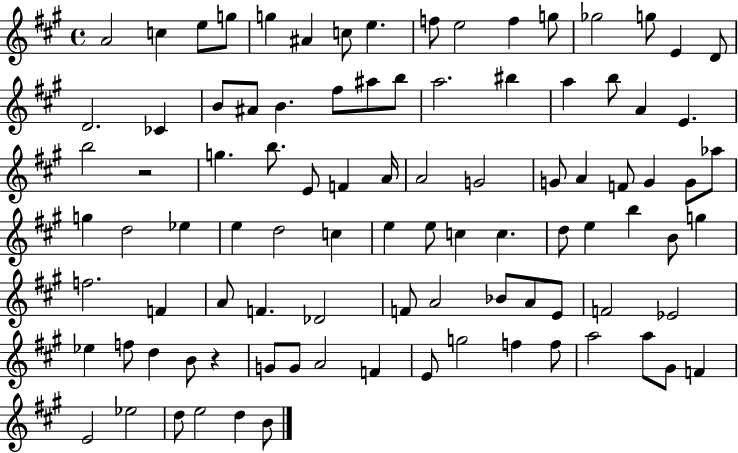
{
  \clef treble
  \time 4/4
  \defaultTimeSignature
  \key a \major
  a'2 c''4 e''8 g''8 | g''4 ais'4 c''8 e''4. | f''8 e''2 f''4 g''8 | ges''2 g''8 e'4 d'8 | \break d'2. ces'4 | b'8 ais'8 b'4. fis''8 ais''8 b''8 | a''2. bis''4 | a''4 b''8 a'4 e'4. | \break b''2 r2 | g''4. b''8. e'8 f'4 a'16 | a'2 g'2 | g'8 a'4 f'8 g'4 g'8 aes''8 | \break g''4 d''2 ees''4 | e''4 d''2 c''4 | e''4 e''8 c''4 c''4. | d''8 e''4 b''4 b'8 g''4 | \break f''2. f'4 | a'8 f'4. des'2 | f'8 a'2 bes'8 a'8 e'8 | f'2 ees'2 | \break ees''4 f''8 d''4 b'8 r4 | g'8 g'8 a'2 f'4 | e'8 g''2 f''4 f''8 | a''2 a''8 gis'8 f'4 | \break e'2 ees''2 | d''8 e''2 d''4 b'8 | \bar "|."
}